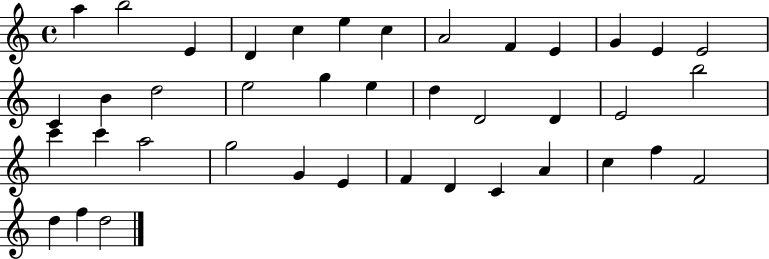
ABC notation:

X:1
T:
M:C
L:1/8
K:C
a2 b4 E2 | D2 c2 e2 c2 | A4 F2 E2 | G2 E2 E4 |
C2 B2 d4 | e4 g2 e2 | d2 D4 D2 | E4 b4 |
c'2 c'2 a4 | g4 G2 E2 | F2 D2 C2 A2 | c2 f2 F4 |
d2 f2 d4 |]